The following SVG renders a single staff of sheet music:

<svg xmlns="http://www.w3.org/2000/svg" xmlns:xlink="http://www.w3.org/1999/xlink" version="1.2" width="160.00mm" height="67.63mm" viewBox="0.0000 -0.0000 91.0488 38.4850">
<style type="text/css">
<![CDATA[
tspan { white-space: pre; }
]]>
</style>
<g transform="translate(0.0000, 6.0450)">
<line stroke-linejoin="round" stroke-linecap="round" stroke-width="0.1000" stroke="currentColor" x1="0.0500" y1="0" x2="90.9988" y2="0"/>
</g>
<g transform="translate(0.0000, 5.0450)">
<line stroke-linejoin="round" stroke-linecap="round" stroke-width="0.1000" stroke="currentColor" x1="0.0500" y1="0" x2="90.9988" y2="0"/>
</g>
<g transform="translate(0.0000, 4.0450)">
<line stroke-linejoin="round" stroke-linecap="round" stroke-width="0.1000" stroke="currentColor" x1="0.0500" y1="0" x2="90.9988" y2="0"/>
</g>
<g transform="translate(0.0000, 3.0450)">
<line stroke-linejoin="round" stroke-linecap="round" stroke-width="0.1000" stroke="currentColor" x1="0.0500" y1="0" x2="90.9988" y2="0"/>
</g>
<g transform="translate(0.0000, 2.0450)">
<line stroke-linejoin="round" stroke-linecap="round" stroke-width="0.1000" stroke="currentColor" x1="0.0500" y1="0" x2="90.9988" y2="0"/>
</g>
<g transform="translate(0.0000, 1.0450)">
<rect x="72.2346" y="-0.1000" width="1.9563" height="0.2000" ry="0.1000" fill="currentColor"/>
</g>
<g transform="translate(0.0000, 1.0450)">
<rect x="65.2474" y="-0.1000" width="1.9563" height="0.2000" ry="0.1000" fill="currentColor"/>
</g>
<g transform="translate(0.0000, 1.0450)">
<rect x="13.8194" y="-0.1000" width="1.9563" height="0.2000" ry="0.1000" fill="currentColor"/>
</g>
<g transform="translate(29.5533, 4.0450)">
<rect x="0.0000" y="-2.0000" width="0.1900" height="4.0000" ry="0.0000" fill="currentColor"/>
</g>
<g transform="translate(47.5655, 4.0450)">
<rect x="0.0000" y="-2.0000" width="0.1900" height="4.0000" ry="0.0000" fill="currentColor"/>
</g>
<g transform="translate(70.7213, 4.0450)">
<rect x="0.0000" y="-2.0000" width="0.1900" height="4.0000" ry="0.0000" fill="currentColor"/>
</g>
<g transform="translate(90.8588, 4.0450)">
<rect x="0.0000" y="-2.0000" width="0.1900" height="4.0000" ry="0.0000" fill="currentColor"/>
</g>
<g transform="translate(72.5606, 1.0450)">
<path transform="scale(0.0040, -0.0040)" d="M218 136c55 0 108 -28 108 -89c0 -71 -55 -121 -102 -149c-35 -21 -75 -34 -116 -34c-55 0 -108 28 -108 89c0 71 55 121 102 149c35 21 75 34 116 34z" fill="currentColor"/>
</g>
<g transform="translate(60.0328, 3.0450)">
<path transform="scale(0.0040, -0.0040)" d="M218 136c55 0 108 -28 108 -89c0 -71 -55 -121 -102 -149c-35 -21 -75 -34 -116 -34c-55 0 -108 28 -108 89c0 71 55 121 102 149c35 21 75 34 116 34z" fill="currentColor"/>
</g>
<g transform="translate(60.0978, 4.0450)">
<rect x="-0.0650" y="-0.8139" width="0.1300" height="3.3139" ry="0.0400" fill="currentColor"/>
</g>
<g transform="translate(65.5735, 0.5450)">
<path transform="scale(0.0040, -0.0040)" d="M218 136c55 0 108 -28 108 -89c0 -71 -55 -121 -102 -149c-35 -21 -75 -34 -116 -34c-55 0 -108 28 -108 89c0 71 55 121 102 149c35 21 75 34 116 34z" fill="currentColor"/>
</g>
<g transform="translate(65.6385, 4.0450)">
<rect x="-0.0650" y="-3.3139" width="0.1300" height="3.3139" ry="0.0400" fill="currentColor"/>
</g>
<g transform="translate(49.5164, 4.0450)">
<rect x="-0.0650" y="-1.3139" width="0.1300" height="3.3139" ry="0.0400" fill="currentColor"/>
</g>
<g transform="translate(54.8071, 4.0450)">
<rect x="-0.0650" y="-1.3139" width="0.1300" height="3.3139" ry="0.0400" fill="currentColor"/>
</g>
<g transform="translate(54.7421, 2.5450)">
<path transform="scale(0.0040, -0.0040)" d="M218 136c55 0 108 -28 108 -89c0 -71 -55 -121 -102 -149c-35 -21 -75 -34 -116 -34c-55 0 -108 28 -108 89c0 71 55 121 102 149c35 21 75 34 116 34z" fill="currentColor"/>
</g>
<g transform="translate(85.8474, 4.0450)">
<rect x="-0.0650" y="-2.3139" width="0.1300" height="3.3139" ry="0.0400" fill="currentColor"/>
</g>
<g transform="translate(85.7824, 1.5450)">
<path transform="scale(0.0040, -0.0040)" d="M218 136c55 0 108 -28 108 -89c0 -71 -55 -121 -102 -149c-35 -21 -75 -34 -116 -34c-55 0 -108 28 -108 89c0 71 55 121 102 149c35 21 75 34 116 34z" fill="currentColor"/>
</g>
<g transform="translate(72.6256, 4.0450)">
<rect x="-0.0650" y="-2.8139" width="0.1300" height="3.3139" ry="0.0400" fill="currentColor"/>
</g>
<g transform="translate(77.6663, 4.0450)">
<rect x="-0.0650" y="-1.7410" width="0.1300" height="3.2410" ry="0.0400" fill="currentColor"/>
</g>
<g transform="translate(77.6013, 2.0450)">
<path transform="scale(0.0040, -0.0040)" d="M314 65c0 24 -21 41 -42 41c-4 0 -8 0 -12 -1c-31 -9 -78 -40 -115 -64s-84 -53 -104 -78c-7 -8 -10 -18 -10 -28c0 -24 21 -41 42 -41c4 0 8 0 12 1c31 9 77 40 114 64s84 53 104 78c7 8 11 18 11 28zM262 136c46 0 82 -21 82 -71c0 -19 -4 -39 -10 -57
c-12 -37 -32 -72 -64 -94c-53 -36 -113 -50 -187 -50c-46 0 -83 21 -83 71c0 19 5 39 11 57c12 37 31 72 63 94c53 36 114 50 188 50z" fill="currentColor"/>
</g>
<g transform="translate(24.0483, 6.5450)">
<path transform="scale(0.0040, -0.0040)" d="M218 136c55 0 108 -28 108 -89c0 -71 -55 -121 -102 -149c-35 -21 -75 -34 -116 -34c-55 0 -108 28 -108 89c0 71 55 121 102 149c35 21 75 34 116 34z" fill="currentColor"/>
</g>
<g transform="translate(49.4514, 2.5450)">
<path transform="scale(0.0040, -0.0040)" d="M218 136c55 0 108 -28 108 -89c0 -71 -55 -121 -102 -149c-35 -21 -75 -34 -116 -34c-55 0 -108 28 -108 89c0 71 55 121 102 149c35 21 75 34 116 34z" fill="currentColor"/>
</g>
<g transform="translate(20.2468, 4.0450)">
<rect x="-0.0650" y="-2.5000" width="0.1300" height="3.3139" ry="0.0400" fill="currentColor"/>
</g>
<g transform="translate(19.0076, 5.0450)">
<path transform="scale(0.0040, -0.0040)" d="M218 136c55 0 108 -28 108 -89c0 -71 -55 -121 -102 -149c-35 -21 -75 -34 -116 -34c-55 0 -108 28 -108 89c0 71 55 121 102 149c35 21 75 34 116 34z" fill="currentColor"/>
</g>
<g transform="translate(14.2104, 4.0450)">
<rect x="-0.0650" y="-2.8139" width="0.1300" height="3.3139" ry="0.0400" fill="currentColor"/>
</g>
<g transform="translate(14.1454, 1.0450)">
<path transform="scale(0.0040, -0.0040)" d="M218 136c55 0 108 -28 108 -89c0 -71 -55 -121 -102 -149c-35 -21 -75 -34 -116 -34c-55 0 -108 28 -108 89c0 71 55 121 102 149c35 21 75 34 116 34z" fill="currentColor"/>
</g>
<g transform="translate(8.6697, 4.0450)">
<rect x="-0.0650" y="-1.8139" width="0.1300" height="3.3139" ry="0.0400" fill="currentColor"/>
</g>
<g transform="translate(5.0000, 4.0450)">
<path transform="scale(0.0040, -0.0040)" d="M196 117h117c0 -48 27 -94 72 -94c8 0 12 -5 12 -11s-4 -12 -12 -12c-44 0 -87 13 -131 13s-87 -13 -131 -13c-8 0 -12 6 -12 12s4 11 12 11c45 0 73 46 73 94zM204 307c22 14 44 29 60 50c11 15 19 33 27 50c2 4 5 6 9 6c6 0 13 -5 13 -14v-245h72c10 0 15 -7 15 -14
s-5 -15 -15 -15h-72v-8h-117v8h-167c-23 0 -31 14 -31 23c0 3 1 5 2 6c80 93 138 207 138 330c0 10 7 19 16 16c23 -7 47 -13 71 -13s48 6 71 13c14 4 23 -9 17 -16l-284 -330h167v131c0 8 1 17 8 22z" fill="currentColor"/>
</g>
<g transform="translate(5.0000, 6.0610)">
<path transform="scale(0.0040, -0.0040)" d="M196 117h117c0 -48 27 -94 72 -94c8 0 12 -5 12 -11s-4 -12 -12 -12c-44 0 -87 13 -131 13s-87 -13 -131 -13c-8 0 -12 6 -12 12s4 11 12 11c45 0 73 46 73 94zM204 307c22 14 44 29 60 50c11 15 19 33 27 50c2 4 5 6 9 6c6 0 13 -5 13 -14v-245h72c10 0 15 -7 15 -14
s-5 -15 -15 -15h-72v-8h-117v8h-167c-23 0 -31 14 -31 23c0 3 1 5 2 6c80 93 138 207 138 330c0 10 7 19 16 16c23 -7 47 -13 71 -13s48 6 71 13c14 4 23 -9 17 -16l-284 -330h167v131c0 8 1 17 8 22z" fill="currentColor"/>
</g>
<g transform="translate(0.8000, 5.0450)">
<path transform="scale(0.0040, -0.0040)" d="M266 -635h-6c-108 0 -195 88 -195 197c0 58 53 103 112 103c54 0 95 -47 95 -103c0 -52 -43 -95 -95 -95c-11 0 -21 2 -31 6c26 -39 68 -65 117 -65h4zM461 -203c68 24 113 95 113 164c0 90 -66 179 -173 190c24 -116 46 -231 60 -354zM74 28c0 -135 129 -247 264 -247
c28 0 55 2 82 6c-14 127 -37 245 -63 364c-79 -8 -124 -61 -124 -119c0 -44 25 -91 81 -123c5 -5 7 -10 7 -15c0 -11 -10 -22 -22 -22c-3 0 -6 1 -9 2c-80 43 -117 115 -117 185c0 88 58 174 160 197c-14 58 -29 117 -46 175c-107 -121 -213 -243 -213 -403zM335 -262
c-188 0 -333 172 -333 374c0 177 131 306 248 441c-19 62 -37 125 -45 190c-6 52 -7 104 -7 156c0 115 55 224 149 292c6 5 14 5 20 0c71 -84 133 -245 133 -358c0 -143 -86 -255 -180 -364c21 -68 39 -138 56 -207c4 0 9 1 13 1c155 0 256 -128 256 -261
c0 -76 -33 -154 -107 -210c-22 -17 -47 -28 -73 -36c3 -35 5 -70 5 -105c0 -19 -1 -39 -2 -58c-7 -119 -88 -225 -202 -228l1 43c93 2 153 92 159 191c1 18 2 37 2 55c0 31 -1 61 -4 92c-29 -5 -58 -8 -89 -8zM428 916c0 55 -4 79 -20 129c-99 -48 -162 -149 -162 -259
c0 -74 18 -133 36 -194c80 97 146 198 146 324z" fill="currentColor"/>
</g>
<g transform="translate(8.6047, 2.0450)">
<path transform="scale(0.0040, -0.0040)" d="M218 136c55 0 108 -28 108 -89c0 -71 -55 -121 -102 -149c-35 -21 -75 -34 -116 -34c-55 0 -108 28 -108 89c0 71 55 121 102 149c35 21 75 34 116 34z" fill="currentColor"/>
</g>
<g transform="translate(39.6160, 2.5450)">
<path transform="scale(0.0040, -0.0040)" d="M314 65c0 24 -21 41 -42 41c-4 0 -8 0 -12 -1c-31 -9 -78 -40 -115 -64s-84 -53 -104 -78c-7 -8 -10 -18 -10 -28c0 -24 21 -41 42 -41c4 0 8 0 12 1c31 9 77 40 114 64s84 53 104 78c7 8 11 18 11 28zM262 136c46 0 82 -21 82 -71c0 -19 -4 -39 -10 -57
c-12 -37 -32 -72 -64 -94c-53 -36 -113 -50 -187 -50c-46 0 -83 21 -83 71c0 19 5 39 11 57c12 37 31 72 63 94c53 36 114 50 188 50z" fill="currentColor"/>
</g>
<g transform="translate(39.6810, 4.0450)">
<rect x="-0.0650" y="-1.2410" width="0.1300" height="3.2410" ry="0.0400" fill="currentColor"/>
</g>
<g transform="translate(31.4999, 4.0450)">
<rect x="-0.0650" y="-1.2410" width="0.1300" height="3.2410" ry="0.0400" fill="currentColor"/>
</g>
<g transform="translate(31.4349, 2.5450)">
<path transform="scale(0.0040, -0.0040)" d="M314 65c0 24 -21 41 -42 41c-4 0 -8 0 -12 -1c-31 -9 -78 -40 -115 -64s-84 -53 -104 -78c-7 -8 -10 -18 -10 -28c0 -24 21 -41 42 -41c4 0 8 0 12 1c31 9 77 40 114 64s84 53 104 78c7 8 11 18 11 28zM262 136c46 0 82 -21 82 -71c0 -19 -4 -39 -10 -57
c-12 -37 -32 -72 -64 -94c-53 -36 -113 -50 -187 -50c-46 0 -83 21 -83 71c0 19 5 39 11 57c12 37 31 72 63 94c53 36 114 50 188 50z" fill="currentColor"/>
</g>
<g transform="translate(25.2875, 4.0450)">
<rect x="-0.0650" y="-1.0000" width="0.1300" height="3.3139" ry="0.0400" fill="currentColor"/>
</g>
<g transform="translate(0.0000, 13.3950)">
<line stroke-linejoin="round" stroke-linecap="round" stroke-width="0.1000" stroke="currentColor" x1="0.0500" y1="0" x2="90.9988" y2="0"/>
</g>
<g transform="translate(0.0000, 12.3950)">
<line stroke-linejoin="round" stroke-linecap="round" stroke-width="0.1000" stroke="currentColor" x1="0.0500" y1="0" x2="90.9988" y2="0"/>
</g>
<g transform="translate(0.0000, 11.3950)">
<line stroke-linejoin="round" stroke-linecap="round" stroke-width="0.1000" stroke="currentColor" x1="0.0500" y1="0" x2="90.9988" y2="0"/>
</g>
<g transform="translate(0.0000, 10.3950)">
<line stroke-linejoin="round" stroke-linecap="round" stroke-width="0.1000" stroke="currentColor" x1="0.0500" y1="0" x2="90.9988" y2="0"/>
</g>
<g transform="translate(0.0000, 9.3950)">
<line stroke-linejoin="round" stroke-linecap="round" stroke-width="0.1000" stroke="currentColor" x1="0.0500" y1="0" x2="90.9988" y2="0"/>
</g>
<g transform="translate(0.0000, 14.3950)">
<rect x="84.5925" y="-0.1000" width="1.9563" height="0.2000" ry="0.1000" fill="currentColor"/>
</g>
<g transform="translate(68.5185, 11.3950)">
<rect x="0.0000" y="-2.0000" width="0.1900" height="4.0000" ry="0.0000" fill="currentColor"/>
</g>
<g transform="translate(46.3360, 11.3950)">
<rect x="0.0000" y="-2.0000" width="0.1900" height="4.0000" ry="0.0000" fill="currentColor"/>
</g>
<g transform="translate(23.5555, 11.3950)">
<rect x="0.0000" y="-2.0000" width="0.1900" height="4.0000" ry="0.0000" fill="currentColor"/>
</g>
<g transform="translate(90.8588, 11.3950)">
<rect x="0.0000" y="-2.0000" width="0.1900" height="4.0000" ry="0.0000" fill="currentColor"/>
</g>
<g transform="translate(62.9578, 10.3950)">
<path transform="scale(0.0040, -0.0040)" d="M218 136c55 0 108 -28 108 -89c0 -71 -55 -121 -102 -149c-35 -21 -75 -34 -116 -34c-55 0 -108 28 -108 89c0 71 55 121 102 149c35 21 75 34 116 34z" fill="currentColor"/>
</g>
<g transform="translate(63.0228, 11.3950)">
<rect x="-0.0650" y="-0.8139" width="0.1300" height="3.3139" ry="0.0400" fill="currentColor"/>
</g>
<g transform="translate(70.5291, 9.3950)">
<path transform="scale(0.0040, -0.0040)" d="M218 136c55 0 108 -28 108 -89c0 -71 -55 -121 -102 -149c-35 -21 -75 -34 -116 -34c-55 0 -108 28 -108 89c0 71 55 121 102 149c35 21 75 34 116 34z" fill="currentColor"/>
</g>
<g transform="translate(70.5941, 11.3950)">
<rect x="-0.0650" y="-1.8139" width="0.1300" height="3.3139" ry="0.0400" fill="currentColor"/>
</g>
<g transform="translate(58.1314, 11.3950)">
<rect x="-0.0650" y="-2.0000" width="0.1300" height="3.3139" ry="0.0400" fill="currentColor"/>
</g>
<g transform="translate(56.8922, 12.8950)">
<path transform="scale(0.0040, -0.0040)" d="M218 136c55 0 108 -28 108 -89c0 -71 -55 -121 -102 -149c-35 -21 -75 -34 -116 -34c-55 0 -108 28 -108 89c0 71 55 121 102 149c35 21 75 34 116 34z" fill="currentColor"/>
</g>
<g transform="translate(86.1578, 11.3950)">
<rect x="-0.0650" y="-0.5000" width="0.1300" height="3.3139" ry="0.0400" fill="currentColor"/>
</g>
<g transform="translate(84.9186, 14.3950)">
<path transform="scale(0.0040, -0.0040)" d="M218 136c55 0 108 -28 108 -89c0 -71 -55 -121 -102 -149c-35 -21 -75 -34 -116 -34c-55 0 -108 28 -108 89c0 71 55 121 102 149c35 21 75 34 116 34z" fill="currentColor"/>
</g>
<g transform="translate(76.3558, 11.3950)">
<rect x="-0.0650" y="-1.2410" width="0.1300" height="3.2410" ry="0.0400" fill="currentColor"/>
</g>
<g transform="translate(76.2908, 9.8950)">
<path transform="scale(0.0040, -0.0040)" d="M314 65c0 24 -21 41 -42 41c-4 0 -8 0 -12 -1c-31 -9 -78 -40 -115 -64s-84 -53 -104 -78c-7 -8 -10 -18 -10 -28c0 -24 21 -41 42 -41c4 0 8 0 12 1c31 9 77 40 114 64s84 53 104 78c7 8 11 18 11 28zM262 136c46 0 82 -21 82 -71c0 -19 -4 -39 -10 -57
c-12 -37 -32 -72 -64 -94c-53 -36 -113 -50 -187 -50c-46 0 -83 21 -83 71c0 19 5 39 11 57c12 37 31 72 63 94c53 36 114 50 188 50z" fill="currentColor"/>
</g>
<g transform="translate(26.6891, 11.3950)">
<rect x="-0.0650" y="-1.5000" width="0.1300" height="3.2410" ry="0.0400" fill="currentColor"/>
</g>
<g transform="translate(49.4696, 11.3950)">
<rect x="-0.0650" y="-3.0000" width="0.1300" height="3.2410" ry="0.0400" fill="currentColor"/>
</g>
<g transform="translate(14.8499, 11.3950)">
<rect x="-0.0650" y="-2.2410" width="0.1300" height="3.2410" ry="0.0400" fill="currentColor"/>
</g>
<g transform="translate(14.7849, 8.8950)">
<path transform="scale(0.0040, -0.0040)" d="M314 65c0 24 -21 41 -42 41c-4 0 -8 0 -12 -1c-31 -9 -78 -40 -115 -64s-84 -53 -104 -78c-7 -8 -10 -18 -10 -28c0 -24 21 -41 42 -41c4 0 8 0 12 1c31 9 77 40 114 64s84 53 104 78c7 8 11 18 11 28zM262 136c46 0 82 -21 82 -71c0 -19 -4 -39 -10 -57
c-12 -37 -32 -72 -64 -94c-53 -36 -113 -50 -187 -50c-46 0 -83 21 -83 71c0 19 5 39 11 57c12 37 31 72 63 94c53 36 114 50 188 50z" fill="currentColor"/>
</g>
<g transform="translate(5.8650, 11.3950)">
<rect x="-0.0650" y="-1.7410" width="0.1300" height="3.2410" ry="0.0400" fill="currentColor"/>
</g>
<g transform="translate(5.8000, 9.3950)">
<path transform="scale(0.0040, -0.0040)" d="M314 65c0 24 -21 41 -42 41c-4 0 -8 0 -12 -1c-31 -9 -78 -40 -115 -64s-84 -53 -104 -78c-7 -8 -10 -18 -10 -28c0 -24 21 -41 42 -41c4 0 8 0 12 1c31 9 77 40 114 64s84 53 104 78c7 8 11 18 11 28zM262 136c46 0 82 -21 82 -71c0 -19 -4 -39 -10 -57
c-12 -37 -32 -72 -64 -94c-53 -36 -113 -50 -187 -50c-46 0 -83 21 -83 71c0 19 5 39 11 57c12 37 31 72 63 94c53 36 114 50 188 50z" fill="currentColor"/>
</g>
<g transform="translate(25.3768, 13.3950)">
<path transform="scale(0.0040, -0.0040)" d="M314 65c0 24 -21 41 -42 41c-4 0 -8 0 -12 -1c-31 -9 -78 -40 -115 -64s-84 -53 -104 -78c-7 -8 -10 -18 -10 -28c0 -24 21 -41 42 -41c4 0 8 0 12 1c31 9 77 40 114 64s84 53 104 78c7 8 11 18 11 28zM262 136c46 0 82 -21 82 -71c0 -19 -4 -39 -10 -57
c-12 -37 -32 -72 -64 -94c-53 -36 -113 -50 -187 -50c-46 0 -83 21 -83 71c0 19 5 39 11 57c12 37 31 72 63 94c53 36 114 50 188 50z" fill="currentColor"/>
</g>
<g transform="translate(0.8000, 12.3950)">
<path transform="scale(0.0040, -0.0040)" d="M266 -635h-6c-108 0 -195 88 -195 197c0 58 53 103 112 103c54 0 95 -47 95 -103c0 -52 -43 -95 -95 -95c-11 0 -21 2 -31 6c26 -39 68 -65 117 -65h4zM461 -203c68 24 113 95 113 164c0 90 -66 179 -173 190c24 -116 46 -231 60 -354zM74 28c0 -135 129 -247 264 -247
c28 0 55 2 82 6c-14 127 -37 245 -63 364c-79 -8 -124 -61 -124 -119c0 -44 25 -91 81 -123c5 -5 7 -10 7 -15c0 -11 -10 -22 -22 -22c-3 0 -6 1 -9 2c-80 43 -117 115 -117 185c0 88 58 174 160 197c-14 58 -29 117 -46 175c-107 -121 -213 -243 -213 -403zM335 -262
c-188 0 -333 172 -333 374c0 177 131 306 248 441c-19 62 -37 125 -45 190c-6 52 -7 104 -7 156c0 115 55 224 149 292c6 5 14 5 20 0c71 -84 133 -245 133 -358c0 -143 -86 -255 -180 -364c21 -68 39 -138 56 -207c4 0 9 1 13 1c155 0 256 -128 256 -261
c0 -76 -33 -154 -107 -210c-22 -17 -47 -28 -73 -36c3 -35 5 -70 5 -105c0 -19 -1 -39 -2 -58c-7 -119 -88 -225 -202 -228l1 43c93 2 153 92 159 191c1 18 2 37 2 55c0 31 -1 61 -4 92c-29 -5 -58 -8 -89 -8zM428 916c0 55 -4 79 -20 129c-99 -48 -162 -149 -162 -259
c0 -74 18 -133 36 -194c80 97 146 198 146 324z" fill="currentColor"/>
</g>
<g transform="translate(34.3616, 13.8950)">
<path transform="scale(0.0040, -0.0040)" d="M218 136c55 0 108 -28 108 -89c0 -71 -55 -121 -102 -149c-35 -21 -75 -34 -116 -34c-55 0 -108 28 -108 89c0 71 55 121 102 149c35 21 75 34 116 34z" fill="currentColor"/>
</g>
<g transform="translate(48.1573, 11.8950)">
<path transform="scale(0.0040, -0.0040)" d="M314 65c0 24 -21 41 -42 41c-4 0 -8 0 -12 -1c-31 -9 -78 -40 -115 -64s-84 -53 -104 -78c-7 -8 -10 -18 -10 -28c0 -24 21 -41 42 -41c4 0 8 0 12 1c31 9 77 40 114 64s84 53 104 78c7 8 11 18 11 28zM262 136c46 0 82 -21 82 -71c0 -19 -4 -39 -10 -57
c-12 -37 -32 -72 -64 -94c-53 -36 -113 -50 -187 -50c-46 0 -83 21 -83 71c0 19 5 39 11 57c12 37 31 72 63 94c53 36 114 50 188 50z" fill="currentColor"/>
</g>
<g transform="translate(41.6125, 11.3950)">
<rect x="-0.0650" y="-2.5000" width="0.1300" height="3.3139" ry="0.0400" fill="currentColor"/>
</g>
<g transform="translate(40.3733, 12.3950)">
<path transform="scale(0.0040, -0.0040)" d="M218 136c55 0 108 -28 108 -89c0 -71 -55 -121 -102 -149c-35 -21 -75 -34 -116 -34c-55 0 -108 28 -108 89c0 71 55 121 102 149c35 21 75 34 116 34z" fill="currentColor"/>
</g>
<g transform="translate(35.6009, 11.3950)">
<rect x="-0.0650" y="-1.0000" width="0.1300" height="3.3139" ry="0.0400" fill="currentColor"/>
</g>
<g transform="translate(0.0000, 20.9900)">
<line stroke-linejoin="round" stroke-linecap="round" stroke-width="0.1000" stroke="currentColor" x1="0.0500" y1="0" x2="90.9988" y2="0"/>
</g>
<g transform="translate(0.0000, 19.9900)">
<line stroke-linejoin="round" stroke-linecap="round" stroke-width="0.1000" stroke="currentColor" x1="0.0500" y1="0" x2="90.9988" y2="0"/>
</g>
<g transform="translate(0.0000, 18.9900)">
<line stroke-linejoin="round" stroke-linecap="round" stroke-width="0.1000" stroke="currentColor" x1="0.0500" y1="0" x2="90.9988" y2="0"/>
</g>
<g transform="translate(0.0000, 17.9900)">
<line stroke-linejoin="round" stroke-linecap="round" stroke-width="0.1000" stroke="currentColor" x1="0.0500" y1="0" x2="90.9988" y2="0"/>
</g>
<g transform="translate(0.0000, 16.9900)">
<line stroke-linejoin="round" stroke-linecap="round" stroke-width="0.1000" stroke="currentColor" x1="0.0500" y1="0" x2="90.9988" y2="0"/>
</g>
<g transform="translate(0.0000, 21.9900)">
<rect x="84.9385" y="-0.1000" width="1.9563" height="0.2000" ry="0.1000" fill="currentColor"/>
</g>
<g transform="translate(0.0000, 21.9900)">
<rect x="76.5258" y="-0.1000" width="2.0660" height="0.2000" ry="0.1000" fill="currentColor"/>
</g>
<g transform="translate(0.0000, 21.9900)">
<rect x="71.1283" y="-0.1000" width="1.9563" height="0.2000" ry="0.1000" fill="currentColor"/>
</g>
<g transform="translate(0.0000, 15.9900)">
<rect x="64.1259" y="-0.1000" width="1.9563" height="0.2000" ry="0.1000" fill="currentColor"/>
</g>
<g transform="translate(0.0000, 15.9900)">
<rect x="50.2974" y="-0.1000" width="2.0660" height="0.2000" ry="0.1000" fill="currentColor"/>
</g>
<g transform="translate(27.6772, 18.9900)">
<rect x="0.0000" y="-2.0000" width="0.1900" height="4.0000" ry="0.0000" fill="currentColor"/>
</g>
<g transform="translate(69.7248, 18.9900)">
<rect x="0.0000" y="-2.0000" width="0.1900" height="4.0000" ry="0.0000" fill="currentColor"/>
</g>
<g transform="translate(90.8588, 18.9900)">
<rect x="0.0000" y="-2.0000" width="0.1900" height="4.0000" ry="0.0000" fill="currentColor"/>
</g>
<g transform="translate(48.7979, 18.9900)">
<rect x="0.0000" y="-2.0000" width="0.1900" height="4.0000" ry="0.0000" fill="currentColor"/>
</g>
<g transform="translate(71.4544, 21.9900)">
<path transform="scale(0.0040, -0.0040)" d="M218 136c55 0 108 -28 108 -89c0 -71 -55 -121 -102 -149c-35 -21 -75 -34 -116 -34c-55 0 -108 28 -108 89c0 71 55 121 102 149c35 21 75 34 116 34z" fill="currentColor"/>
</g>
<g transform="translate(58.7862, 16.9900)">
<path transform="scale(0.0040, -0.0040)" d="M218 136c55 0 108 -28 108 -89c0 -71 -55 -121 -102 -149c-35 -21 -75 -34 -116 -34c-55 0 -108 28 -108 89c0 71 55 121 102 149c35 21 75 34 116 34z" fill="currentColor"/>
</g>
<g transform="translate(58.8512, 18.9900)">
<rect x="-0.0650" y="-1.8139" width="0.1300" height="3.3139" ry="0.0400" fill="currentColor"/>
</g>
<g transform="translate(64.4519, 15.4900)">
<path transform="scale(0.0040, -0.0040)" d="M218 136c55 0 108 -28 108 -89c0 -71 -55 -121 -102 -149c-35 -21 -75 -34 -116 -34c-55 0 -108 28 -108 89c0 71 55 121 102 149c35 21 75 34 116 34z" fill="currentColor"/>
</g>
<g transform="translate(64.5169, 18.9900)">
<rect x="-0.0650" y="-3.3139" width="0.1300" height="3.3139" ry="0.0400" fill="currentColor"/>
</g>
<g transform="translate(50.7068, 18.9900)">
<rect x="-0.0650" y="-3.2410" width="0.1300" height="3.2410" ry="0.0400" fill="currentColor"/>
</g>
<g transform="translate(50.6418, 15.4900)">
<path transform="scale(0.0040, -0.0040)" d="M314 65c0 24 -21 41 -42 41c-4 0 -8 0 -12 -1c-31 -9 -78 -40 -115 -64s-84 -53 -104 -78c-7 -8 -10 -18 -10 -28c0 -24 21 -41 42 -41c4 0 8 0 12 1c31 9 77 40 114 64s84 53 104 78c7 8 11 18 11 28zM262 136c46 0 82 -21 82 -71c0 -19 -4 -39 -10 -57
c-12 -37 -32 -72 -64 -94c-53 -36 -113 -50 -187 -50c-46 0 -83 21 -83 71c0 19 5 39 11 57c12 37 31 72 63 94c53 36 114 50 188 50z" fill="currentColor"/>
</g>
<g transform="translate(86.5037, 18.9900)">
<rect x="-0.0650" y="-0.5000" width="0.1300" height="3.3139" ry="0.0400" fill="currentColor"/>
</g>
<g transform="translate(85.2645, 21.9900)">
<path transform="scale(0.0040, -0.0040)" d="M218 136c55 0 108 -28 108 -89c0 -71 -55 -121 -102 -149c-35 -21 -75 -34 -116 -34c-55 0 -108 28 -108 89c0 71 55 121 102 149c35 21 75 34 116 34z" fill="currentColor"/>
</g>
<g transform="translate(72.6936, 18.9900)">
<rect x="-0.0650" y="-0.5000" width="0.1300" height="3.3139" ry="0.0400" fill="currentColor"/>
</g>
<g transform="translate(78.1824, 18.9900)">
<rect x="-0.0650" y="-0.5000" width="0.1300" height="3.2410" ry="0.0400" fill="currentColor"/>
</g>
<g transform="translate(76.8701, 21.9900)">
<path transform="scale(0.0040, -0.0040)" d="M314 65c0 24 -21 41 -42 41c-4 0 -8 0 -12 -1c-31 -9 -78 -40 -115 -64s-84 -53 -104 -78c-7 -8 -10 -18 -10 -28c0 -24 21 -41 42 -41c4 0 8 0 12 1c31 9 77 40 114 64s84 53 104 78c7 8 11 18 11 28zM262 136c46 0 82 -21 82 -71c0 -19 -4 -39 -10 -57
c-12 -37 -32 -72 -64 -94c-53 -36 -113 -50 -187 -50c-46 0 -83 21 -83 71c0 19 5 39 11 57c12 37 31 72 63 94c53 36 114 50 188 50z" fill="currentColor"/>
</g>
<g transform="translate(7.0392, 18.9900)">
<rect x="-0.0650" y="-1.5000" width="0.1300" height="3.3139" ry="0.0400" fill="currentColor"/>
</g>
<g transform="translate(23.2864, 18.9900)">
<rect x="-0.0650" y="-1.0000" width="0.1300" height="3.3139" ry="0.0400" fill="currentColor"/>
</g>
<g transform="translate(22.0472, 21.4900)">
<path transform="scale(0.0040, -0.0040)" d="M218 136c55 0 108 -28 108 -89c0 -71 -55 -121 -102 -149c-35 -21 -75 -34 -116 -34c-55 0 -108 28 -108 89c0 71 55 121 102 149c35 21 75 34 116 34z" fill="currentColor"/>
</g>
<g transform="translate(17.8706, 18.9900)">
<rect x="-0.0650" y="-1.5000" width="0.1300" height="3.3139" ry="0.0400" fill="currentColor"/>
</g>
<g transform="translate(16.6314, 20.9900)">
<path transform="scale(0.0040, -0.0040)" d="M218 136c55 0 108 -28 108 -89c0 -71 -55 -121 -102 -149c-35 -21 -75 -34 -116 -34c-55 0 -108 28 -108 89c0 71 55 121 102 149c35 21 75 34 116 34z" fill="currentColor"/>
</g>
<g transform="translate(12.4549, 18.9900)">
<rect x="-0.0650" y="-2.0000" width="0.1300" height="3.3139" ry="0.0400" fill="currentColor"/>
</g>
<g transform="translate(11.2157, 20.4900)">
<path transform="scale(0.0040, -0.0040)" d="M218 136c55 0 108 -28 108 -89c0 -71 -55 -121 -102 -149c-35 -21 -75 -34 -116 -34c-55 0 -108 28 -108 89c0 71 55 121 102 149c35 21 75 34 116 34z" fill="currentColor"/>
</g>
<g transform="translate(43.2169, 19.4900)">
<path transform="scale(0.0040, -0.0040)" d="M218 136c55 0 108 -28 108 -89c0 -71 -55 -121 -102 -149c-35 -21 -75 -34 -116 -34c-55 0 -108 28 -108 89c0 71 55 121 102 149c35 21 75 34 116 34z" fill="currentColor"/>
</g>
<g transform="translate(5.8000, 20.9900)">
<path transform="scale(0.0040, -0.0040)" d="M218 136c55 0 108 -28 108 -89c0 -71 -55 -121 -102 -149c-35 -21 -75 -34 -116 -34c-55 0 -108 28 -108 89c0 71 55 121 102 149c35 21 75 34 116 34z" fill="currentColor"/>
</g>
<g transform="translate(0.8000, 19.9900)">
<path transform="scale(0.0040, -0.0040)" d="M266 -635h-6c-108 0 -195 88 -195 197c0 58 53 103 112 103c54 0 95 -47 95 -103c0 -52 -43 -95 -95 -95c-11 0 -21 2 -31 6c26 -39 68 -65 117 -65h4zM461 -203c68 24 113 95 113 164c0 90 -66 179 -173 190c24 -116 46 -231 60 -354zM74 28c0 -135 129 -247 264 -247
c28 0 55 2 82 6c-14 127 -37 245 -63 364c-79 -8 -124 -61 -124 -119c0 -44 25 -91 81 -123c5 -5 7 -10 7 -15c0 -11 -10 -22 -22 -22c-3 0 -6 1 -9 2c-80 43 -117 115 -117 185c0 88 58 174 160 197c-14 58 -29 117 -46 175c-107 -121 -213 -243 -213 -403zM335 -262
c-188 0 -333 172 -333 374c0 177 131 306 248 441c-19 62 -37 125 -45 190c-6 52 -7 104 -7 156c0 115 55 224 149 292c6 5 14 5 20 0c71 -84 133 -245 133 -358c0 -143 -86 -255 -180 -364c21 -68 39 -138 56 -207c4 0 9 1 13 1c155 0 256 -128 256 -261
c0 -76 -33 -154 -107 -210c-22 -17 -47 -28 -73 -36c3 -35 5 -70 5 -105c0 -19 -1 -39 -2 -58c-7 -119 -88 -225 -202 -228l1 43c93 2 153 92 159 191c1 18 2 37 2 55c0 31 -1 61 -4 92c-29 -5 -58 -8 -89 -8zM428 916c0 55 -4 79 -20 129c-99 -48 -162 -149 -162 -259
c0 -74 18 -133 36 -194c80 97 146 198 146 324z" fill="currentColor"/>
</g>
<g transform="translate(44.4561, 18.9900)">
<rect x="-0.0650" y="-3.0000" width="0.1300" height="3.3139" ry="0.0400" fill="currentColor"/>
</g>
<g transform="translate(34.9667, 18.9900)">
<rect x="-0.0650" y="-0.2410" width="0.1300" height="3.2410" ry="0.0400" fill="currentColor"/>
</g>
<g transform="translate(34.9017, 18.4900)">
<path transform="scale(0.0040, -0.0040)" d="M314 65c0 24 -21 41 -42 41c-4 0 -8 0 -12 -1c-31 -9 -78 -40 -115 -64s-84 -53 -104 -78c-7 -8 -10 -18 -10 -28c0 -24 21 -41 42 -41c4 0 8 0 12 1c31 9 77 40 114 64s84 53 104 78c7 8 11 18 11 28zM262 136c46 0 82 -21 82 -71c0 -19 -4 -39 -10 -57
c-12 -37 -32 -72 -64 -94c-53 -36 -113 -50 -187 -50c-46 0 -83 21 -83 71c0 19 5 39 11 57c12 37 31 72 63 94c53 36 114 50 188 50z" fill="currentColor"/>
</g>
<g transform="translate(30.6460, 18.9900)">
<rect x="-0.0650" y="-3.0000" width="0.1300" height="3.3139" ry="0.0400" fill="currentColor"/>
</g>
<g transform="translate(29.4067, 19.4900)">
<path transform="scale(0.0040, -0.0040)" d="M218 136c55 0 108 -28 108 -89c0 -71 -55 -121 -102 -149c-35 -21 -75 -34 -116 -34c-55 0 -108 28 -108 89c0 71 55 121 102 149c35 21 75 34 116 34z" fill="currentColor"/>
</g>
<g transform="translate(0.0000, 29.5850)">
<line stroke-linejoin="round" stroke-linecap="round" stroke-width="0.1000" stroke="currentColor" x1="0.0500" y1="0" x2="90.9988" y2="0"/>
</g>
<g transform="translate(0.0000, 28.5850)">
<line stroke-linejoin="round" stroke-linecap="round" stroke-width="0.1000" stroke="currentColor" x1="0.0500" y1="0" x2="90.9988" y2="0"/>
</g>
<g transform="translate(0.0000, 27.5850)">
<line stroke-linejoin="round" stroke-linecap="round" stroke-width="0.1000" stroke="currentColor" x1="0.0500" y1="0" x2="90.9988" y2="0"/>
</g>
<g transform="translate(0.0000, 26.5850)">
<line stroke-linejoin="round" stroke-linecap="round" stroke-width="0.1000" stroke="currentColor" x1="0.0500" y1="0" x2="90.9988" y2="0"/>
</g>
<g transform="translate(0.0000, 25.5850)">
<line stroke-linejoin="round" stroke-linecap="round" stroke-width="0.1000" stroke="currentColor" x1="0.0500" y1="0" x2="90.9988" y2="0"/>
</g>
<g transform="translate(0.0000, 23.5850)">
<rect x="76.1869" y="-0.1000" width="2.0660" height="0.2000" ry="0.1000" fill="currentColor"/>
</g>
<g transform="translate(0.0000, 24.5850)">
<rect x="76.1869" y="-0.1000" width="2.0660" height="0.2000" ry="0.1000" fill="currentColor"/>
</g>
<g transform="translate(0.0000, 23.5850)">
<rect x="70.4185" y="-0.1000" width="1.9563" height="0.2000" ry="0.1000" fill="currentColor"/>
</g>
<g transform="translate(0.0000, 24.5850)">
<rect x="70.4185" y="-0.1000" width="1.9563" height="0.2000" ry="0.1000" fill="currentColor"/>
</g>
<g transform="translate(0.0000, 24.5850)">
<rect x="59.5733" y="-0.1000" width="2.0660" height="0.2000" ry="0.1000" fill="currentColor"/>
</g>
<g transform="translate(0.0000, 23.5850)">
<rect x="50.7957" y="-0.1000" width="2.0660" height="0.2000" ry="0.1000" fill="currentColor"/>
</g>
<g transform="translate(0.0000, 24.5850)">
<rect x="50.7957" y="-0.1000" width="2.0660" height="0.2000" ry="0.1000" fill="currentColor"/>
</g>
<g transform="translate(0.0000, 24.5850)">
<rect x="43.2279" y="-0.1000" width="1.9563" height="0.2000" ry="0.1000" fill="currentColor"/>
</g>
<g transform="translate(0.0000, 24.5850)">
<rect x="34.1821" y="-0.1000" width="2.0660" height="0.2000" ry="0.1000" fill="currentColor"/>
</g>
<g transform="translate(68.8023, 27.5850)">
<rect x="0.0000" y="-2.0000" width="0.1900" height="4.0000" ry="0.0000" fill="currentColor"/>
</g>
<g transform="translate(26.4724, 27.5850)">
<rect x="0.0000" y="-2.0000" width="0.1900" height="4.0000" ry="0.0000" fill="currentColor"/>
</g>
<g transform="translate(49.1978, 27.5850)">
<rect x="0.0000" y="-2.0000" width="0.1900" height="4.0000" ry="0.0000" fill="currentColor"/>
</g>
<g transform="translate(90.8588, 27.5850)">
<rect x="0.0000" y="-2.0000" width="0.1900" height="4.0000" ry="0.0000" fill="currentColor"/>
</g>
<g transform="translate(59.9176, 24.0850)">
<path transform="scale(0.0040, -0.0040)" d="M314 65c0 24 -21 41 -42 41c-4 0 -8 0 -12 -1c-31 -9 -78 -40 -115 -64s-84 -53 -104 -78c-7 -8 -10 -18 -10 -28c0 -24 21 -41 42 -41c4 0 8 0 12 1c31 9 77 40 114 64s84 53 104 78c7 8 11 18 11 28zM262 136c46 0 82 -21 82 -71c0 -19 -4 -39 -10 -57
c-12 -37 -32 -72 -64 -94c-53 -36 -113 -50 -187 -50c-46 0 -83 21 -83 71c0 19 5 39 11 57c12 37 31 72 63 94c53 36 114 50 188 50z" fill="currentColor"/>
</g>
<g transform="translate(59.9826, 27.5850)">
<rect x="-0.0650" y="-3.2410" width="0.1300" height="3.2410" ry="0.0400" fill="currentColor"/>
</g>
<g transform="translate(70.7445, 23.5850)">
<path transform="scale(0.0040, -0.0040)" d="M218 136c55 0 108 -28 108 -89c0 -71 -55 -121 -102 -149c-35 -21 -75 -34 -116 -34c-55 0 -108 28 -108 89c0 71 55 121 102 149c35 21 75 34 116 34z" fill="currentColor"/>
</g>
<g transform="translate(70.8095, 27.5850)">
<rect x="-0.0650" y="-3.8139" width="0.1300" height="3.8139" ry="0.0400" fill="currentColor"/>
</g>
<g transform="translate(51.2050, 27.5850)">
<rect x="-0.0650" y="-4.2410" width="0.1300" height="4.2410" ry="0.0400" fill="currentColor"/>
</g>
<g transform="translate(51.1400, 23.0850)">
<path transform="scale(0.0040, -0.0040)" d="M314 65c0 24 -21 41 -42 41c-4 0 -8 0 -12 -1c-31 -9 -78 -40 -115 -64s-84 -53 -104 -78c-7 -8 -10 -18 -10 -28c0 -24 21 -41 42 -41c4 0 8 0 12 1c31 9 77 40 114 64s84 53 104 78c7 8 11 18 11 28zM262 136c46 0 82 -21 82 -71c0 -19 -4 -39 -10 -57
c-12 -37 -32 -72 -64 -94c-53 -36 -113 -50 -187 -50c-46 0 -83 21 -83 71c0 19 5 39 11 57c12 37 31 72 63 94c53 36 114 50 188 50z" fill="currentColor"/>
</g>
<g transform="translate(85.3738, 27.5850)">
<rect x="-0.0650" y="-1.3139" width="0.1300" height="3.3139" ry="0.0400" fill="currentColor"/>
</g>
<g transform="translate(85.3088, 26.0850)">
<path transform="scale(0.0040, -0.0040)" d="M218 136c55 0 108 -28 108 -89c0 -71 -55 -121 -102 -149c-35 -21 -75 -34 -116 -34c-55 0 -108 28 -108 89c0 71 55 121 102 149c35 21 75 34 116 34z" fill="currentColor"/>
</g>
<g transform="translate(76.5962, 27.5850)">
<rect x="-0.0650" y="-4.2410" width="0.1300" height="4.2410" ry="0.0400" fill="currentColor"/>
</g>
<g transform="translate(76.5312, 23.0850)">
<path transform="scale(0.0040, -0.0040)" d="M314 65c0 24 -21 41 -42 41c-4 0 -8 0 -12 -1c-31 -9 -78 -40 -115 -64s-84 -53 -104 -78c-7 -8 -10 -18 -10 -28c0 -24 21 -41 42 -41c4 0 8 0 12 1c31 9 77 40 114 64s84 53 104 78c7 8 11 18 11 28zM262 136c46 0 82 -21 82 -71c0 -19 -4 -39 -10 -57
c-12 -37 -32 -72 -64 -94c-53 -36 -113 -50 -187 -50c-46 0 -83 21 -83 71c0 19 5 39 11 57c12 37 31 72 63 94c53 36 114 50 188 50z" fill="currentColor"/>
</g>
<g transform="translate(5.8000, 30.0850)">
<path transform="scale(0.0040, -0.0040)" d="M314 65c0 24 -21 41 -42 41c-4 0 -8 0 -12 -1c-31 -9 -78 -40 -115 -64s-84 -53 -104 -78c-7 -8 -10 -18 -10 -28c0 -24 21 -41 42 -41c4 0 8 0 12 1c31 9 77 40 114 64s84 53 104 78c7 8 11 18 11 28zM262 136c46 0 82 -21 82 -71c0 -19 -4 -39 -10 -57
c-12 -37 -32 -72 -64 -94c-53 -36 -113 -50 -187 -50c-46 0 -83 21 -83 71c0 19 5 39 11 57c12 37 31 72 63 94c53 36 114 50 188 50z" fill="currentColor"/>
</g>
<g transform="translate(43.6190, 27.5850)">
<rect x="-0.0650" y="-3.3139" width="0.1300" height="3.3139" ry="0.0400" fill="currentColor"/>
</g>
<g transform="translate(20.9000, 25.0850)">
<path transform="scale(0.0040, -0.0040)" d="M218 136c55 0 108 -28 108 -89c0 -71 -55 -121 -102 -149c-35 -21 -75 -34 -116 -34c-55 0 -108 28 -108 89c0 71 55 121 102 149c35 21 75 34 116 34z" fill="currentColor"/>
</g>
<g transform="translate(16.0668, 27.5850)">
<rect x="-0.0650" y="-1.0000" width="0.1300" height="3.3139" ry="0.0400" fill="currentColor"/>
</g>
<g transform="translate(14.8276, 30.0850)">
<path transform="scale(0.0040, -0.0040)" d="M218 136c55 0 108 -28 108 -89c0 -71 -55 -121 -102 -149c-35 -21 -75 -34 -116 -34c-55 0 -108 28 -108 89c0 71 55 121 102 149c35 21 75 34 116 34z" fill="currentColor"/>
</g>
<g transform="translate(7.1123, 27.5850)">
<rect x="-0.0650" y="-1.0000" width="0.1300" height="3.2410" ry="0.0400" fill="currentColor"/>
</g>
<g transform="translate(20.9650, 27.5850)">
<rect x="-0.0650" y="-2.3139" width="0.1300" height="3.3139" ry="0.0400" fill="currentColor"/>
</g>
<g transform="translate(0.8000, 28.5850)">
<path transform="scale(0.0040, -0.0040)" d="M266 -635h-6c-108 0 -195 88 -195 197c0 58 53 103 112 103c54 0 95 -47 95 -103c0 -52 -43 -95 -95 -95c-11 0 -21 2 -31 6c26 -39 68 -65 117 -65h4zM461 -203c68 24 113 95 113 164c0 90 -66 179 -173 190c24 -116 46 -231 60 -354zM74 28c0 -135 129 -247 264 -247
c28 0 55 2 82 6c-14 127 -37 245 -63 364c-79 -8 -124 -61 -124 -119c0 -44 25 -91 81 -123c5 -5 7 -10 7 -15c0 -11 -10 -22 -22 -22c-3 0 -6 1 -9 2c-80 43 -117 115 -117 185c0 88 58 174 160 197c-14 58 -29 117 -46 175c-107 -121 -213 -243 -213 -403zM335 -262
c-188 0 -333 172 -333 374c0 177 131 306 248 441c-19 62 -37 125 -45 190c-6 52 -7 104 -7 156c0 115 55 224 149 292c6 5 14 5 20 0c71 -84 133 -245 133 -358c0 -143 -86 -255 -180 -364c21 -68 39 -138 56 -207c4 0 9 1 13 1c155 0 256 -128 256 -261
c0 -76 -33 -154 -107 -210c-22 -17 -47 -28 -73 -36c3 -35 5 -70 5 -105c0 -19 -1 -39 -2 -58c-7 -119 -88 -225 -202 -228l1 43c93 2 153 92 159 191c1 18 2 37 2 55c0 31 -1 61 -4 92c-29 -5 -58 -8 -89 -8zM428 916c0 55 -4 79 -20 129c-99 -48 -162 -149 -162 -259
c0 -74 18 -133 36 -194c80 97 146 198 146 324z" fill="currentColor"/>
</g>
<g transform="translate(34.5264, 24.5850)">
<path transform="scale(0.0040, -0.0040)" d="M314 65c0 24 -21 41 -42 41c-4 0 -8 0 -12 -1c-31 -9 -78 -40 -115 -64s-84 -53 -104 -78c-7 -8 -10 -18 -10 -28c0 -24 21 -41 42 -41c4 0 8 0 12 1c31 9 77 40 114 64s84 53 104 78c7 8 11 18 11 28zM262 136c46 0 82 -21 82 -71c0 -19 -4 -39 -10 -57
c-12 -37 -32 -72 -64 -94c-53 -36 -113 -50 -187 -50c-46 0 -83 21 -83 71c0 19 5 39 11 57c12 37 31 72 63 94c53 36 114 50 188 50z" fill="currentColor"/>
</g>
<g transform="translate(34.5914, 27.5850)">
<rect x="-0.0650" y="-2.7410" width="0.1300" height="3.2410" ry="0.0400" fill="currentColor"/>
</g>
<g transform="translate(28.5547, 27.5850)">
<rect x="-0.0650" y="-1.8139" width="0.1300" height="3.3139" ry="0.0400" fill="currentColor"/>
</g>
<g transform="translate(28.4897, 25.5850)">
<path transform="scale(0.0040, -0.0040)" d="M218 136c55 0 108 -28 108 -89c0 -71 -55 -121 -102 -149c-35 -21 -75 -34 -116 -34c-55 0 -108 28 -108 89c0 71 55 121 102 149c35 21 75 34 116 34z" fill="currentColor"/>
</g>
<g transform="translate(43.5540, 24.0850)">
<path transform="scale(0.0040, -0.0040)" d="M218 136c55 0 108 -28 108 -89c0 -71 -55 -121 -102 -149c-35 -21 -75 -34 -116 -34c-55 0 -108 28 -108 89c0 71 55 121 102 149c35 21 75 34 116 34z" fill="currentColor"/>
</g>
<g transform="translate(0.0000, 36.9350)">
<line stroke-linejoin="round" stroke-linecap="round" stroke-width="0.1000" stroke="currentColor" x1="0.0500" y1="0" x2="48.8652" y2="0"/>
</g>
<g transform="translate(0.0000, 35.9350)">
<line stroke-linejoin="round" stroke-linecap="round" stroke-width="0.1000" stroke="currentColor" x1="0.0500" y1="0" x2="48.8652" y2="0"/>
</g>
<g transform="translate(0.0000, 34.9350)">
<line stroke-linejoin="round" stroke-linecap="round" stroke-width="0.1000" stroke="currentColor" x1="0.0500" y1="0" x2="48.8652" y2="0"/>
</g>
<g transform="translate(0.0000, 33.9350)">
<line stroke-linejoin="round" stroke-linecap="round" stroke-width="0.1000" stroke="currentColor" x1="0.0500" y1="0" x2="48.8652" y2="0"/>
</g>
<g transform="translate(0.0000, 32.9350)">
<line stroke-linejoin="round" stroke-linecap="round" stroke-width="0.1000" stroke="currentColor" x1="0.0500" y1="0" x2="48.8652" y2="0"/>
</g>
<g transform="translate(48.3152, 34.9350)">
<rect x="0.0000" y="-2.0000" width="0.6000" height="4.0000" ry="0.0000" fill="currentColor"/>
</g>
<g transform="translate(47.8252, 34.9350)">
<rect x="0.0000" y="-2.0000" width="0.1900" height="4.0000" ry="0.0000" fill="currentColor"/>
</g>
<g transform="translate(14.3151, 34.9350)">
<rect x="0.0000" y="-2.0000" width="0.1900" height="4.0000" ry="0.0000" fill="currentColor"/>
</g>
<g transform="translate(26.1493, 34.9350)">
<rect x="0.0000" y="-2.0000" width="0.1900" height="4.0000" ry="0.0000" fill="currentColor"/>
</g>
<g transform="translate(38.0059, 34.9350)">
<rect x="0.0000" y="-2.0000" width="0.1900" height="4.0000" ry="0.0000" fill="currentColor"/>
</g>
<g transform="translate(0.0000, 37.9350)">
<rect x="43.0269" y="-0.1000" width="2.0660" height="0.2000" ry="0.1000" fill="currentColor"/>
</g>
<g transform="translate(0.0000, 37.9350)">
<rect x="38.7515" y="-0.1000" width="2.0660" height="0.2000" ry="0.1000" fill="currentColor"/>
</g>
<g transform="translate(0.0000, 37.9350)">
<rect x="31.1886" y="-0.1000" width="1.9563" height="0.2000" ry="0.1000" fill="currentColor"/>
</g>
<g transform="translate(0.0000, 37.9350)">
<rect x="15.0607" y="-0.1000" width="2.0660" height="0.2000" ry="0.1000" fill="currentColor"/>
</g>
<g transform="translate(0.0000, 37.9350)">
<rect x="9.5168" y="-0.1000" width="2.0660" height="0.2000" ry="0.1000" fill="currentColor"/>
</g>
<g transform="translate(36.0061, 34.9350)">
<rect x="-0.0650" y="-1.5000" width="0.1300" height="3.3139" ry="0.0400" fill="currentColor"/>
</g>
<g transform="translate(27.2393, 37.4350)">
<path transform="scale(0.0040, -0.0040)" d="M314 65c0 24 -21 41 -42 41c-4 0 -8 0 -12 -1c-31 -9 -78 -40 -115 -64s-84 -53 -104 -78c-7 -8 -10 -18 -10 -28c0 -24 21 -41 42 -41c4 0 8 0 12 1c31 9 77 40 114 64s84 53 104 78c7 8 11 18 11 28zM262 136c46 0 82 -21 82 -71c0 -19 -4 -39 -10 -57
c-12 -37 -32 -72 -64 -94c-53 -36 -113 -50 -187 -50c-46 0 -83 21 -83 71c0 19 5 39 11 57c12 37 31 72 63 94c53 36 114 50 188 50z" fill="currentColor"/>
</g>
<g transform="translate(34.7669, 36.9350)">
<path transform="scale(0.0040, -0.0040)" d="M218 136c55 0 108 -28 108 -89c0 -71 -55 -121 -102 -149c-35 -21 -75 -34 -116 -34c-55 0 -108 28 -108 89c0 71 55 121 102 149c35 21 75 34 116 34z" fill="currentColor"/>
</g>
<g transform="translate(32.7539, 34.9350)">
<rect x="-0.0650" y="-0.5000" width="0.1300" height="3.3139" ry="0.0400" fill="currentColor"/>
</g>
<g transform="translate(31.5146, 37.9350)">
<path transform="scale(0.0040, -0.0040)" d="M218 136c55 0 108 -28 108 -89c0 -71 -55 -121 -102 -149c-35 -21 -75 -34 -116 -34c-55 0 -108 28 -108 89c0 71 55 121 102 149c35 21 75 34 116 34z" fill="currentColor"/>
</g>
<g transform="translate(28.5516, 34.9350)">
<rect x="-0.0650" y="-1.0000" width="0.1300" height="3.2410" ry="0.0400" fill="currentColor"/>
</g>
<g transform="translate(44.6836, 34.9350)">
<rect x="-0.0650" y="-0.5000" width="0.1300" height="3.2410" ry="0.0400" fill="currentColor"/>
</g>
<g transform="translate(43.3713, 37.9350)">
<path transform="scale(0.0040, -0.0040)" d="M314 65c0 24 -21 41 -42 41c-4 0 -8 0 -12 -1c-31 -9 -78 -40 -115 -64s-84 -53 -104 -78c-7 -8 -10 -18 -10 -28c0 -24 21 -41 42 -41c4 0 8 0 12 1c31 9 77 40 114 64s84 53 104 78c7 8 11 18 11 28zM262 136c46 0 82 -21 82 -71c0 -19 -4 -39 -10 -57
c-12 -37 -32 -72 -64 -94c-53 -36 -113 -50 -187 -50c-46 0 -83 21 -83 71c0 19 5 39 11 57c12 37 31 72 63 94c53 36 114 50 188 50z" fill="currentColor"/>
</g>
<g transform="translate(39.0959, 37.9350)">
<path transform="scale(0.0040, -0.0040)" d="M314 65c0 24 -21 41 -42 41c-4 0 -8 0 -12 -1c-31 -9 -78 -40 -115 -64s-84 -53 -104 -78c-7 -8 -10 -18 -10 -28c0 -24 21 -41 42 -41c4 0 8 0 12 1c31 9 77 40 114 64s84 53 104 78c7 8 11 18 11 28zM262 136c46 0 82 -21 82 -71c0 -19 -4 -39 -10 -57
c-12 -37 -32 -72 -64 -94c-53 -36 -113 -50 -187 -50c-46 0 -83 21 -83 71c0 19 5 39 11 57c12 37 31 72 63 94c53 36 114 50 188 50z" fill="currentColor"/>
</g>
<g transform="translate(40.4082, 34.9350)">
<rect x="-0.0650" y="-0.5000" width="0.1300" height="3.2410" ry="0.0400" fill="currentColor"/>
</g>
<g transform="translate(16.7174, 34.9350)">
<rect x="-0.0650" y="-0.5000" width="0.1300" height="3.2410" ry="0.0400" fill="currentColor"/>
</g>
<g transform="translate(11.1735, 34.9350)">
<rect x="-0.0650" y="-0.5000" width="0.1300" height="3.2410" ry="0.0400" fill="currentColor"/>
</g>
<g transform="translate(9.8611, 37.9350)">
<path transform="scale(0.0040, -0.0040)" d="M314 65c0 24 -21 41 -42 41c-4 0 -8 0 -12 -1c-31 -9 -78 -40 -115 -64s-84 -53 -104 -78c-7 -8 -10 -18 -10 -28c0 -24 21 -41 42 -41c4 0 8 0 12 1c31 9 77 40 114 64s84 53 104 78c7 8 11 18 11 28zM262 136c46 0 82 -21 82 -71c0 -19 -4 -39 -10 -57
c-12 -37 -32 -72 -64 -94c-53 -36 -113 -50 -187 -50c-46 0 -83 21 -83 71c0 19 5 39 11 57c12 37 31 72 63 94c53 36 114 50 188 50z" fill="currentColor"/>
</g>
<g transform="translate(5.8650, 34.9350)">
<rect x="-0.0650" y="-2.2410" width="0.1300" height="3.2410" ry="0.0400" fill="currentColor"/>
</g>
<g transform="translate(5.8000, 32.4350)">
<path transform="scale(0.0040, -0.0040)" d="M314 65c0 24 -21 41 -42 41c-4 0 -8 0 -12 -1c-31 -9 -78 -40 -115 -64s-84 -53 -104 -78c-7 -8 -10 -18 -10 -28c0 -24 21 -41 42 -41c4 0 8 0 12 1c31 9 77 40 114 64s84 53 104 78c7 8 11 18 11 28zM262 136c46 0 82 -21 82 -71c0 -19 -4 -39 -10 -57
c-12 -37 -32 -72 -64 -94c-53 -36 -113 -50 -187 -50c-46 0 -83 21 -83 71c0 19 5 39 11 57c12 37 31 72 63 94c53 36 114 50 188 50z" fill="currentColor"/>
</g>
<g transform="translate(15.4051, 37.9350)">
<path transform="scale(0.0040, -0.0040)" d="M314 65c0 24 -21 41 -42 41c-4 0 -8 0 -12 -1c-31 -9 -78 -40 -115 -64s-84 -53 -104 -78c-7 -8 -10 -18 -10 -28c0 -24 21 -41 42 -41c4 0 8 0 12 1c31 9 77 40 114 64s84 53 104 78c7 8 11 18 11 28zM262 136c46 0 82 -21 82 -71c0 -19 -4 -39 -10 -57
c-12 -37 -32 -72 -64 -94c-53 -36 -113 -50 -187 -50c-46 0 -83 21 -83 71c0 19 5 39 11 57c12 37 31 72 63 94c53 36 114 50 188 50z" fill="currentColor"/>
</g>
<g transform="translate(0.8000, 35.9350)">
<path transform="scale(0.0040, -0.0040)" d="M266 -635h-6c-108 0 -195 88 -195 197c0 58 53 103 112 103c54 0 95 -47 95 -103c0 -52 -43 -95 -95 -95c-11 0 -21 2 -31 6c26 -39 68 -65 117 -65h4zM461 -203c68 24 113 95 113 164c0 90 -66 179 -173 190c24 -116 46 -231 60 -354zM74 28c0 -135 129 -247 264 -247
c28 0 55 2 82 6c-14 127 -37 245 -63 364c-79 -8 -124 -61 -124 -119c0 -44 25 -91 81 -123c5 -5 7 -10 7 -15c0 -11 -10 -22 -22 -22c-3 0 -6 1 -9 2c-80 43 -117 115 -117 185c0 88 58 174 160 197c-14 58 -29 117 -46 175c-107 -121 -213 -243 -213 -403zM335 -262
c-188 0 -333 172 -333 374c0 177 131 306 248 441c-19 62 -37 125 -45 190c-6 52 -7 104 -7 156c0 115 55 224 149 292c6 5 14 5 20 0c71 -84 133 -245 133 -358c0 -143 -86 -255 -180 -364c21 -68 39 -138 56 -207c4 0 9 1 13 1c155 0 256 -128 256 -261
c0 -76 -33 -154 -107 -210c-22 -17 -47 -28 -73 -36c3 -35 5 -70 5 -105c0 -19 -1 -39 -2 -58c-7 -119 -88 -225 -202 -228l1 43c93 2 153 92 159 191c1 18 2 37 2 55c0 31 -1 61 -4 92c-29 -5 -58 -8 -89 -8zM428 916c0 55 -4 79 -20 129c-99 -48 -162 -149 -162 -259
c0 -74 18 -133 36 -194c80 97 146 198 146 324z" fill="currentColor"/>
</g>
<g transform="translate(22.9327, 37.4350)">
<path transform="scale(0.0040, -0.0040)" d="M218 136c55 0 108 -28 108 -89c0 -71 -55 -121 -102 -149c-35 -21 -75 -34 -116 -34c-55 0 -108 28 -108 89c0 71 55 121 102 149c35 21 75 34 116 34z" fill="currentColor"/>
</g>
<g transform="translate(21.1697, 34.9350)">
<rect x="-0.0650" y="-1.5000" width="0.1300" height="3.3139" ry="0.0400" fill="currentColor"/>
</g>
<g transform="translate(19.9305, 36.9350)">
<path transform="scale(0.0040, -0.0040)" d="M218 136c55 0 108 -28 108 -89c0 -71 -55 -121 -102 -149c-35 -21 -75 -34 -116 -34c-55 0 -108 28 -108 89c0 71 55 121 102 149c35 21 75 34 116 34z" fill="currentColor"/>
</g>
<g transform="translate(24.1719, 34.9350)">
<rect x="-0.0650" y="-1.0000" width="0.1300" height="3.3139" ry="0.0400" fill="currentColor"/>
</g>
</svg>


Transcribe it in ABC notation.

X:1
T:
M:4/4
L:1/8
K:C
f2 a2 G2 D2 | e4 e4 | e2 e2 d2 b2 | a2 f4 g2 |
f4 g4 | E4 D2 G2 | A4 F2 d2 | f2 e4 C2 |
E2 F2 E2 D2 | A2 c4 A2 | b4 f2 b2 | C2 C4 C2 |
D4 D2 g2 | f2 a4 b2 | d'4 b4 | c'2 d'4 e2 |
g4 C4 | C4 E2 D2 | D4 C2 E2 | C4 C4 |]